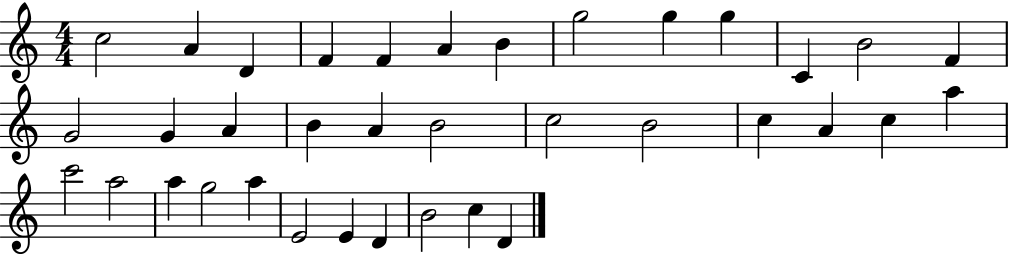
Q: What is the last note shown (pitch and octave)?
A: D4